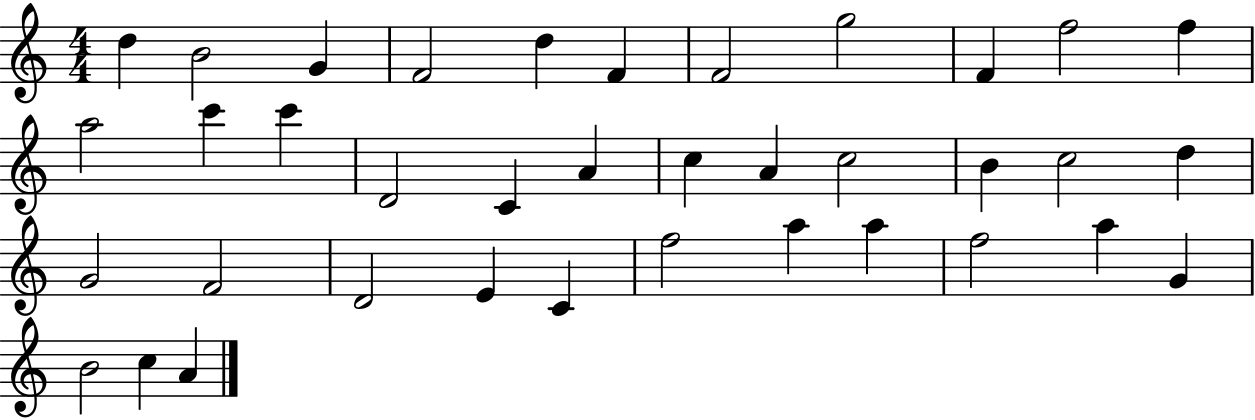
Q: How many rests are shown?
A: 0